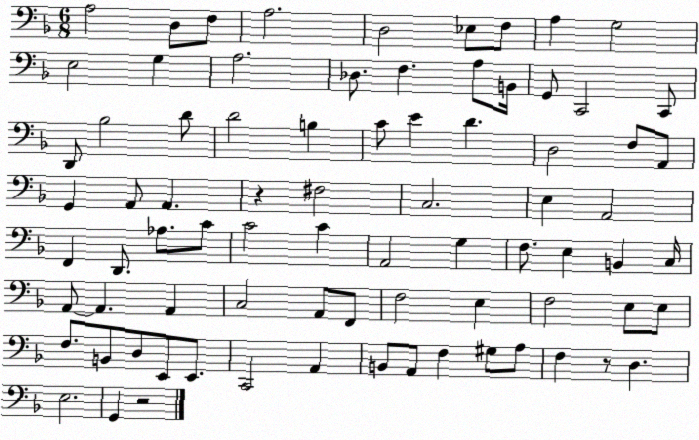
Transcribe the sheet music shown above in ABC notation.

X:1
T:
M:6/8
L:1/8
K:F clef=bass
A,4 D, F, | A,6 | D,4 _E, F, | A,2 G,4 |
E,4 G,2 | A,6 | _D,3/2 F,3 A, =B,,/2 | G,, C,,4 C,, |
D,, B,4 D | D4 =B,2 | C E2 D3 | D,4 F, A,, |
G,,2 A,, A,,3 | z2 ^F,4 | C,6 | E,2 A,,4 |
F,,2 D,,3/2 _A,3/2 C | C4 C2 | A,,4 G,2 | F,3/2 E,2 =B,,2 C,/2 |
A,,- A,,3 A,,2 | C,4 A,, F,, | F,4 E,2 | F,4 E, E, |
F,3/2 =B,, D, E,, E,,3/2 | C,,4 A,,2 | =B,, A,, F,2 ^G, A, | F,2 z D,3 |
E,6 | G,,2 z4 |]